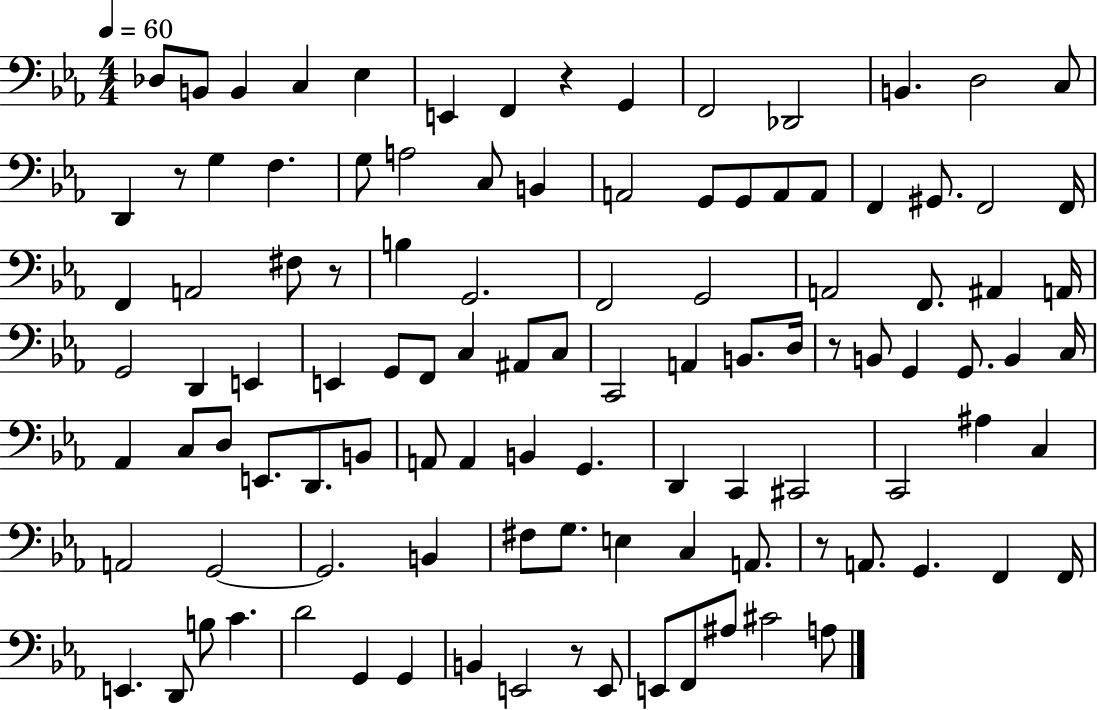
Db3/e B2/e B2/q C3/q Eb3/q E2/q F2/q R/q G2/q F2/h Db2/h B2/q. D3/h C3/e D2/q R/e G3/q F3/q. G3/e A3/h C3/e B2/q A2/h G2/e G2/e A2/e A2/e F2/q G#2/e. F2/h F2/s F2/q A2/h F#3/e R/e B3/q G2/h. F2/h G2/h A2/h F2/e. A#2/q A2/s G2/h D2/q E2/q E2/q G2/e F2/e C3/q A#2/e C3/e C2/h A2/q B2/e. D3/s R/e B2/e G2/q G2/e. B2/q C3/s Ab2/q C3/e D3/e E2/e. D2/e. B2/e A2/e A2/q B2/q G2/q. D2/q C2/q C#2/h C2/h A#3/q C3/q A2/h G2/h G2/h. B2/q F#3/e G3/e. E3/q C3/q A2/e. R/e A2/e. G2/q. F2/q F2/s E2/q. D2/e B3/e C4/q. D4/h G2/q G2/q B2/q E2/h R/e E2/e E2/e F2/e A#3/e C#4/h A3/e